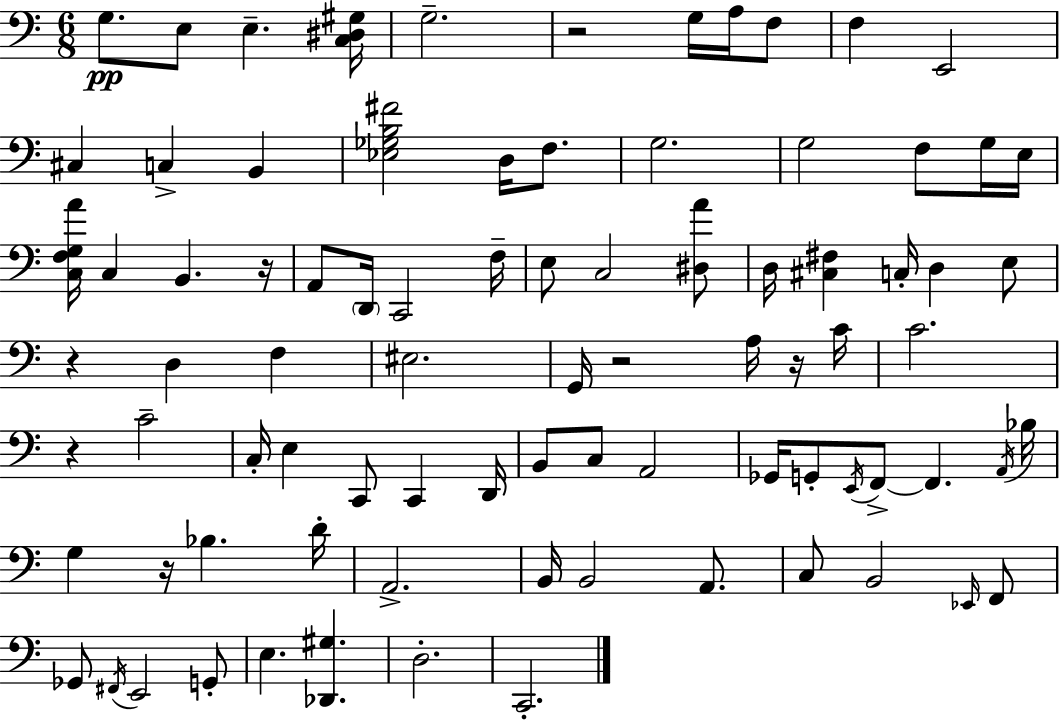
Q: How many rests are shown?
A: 7